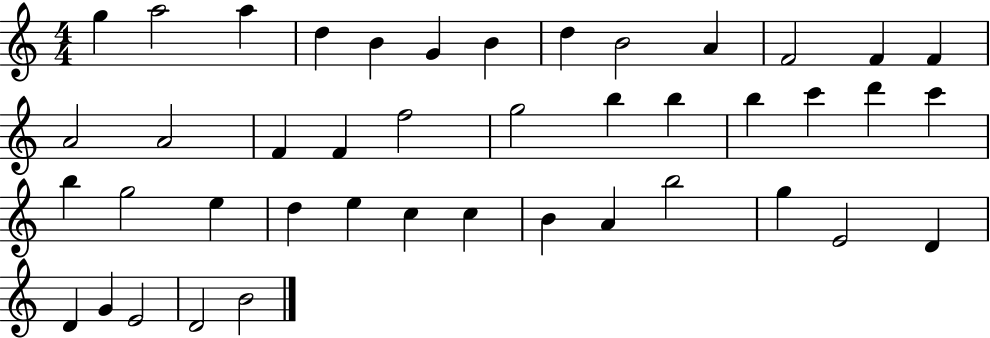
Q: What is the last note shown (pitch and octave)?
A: B4